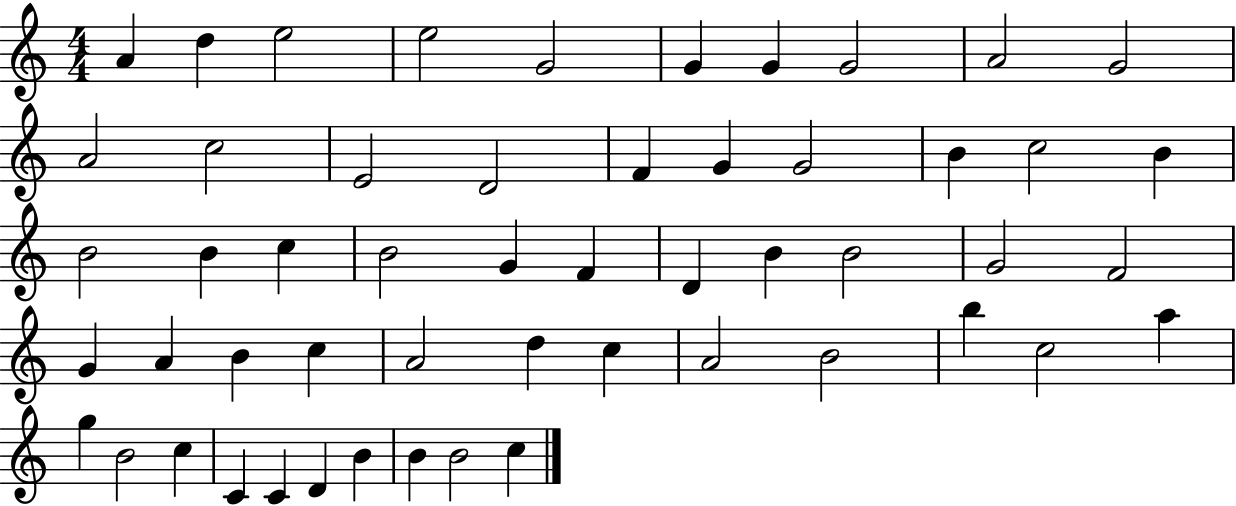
X:1
T:
M:4/4
L:1/8
K:C
A2 d2 e4 | e4 G4 | G2 G2 G4 | A4 G4 |
A4 c4 | E4 D4 | F2 G2 G4 | B2 c4 B2 |
B4 B2 c2 | B4 G2 F2 | D2 B2 B4 | G4 F4 |
G2 A2 B2 c2 | A4 d2 c2 | A4 B4 | b2 c4 a2 |
g2 B4 c2 | C2 C2 D2 B2 | B2 B4 c2 |]